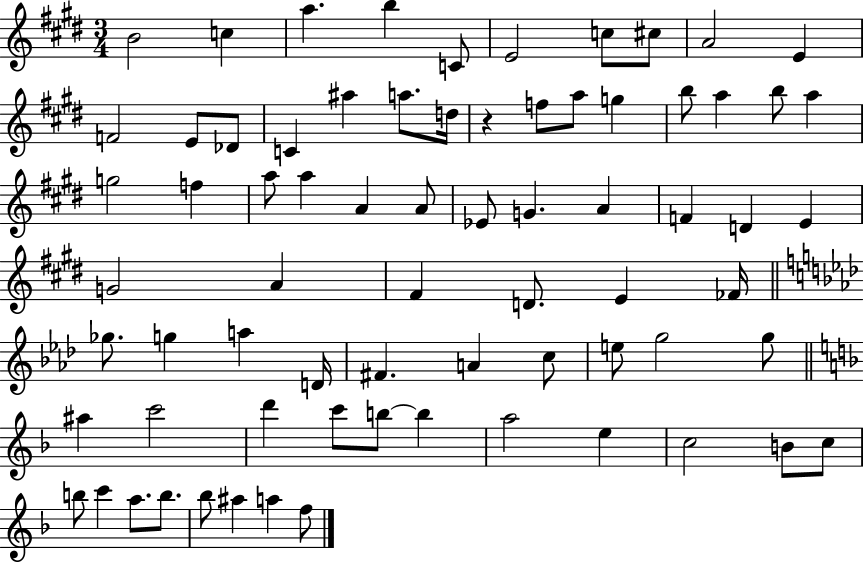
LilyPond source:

{
  \clef treble
  \numericTimeSignature
  \time 3/4
  \key e \major
  b'2 c''4 | a''4. b''4 c'8 | e'2 c''8 cis''8 | a'2 e'4 | \break f'2 e'8 des'8 | c'4 ais''4 a''8. d''16 | r4 f''8 a''8 g''4 | b''8 a''4 b''8 a''4 | \break g''2 f''4 | a''8 a''4 a'4 a'8 | ees'8 g'4. a'4 | f'4 d'4 e'4 | \break g'2 a'4 | fis'4 d'8. e'4 fes'16 | \bar "||" \break \key f \minor ges''8. g''4 a''4 d'16 | fis'4. a'4 c''8 | e''8 g''2 g''8 | \bar "||" \break \key f \major ais''4 c'''2 | d'''4 c'''8 b''8~ b''4 | a''2 e''4 | c''2 b'8 c''8 | \break b''8 c'''4 a''8. b''8. | bes''8 ais''4 a''4 f''8 | \bar "|."
}